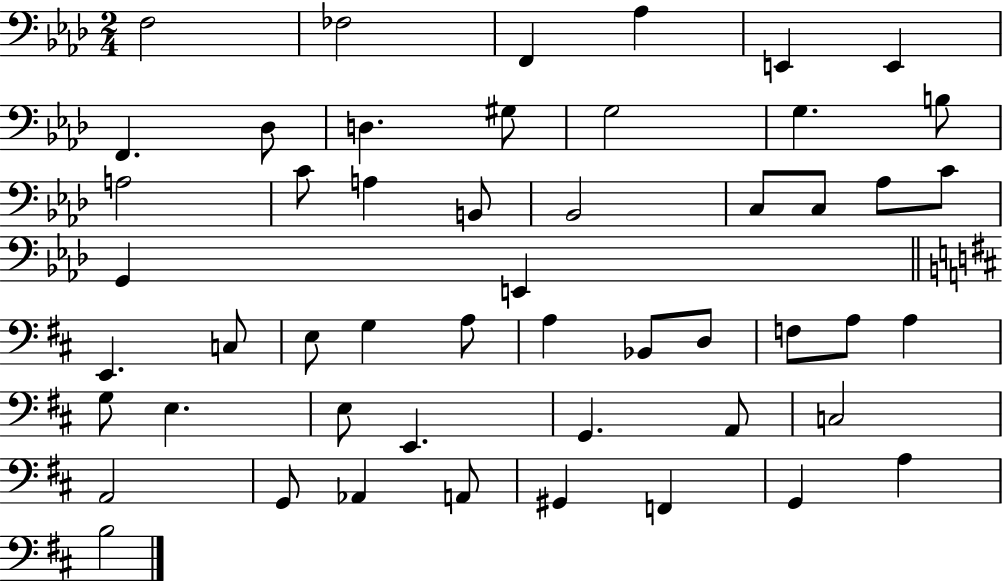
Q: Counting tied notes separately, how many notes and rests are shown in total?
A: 51